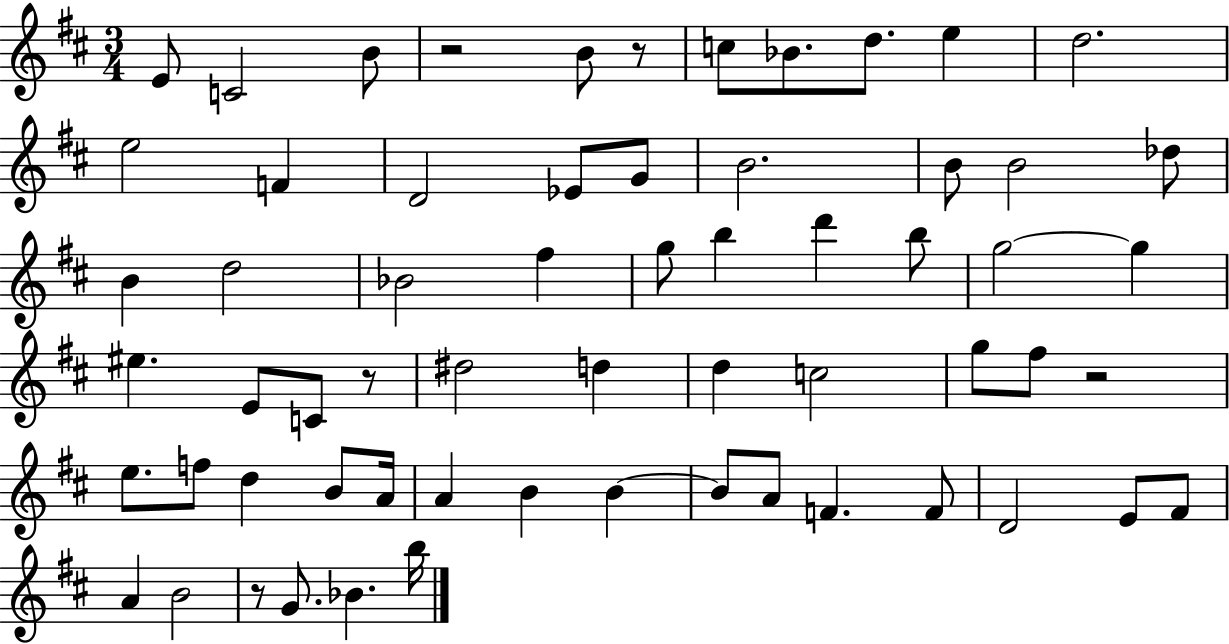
{
  \clef treble
  \numericTimeSignature
  \time 3/4
  \key d \major
  e'8 c'2 b'8 | r2 b'8 r8 | c''8 bes'8. d''8. e''4 | d''2. | \break e''2 f'4 | d'2 ees'8 g'8 | b'2. | b'8 b'2 des''8 | \break b'4 d''2 | bes'2 fis''4 | g''8 b''4 d'''4 b''8 | g''2~ g''4 | \break eis''4. e'8 c'8 r8 | dis''2 d''4 | d''4 c''2 | g''8 fis''8 r2 | \break e''8. f''8 d''4 b'8 a'16 | a'4 b'4 b'4~ | b'8 a'8 f'4. f'8 | d'2 e'8 fis'8 | \break a'4 b'2 | r8 g'8. bes'4. b''16 | \bar "|."
}